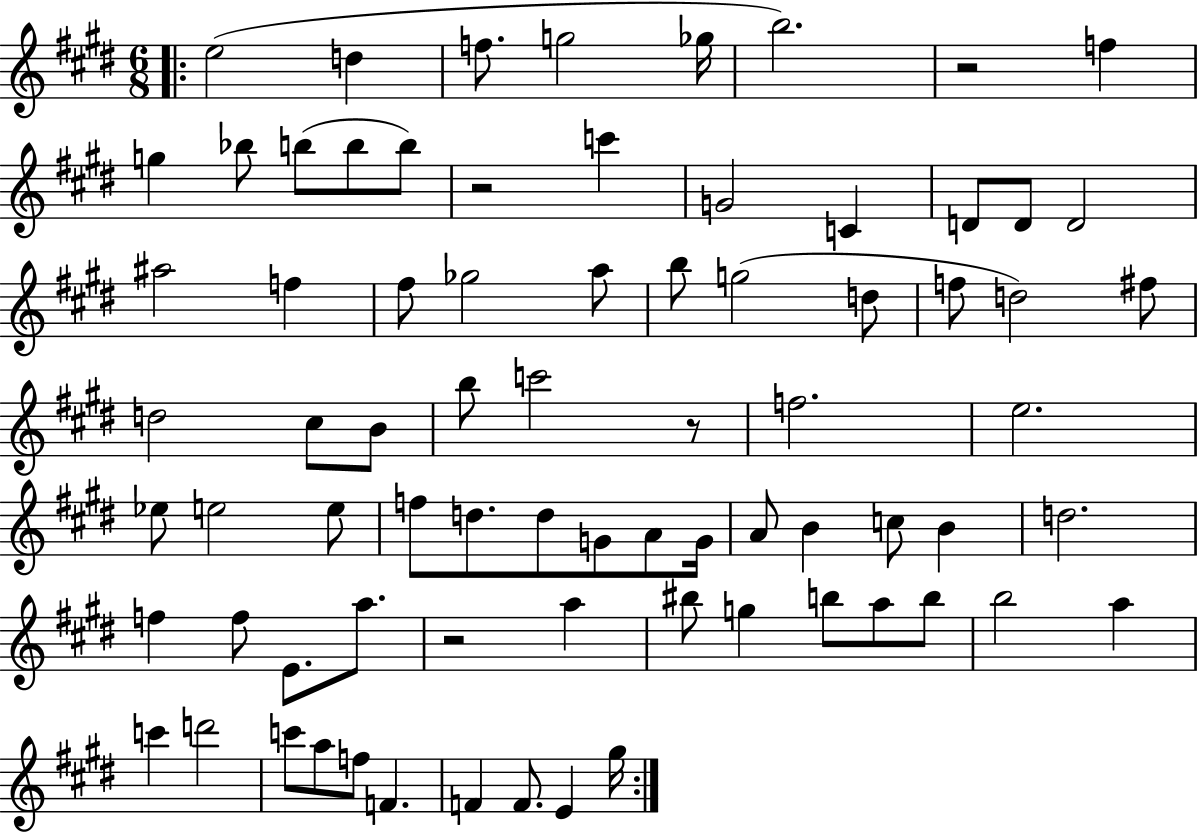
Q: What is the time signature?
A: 6/8